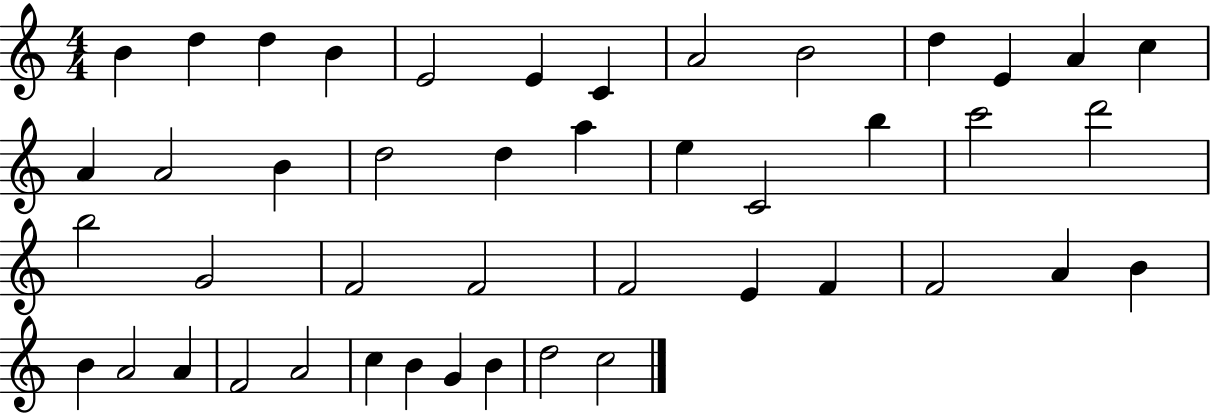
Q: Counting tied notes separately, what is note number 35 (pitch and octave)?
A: B4